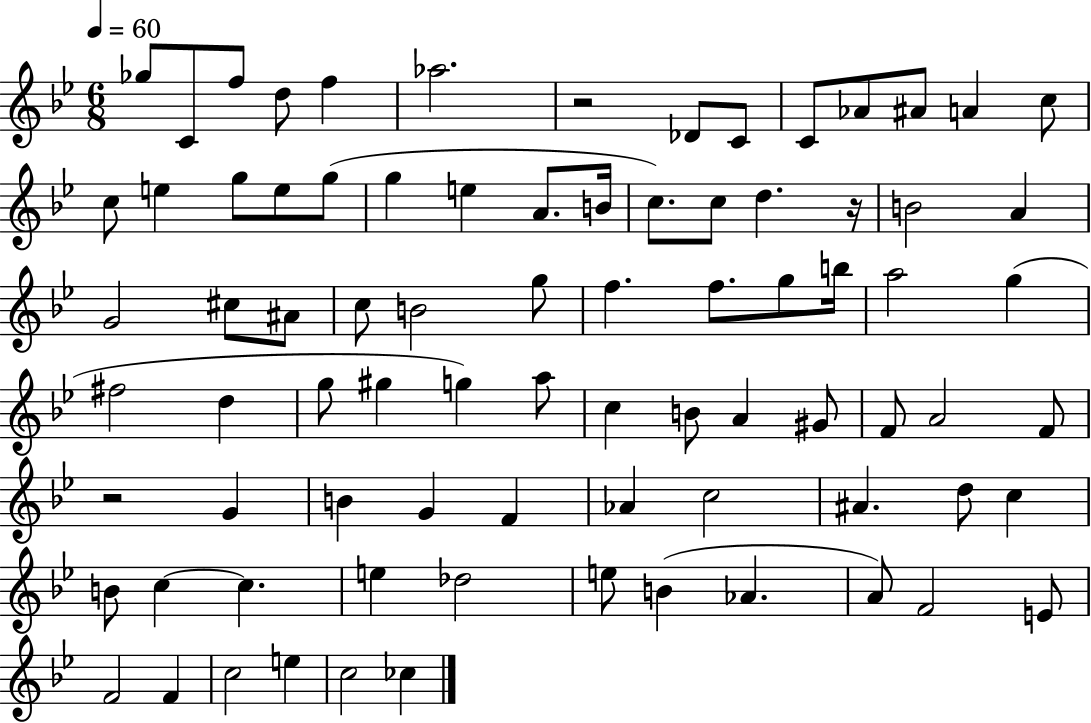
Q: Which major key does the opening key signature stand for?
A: Bb major